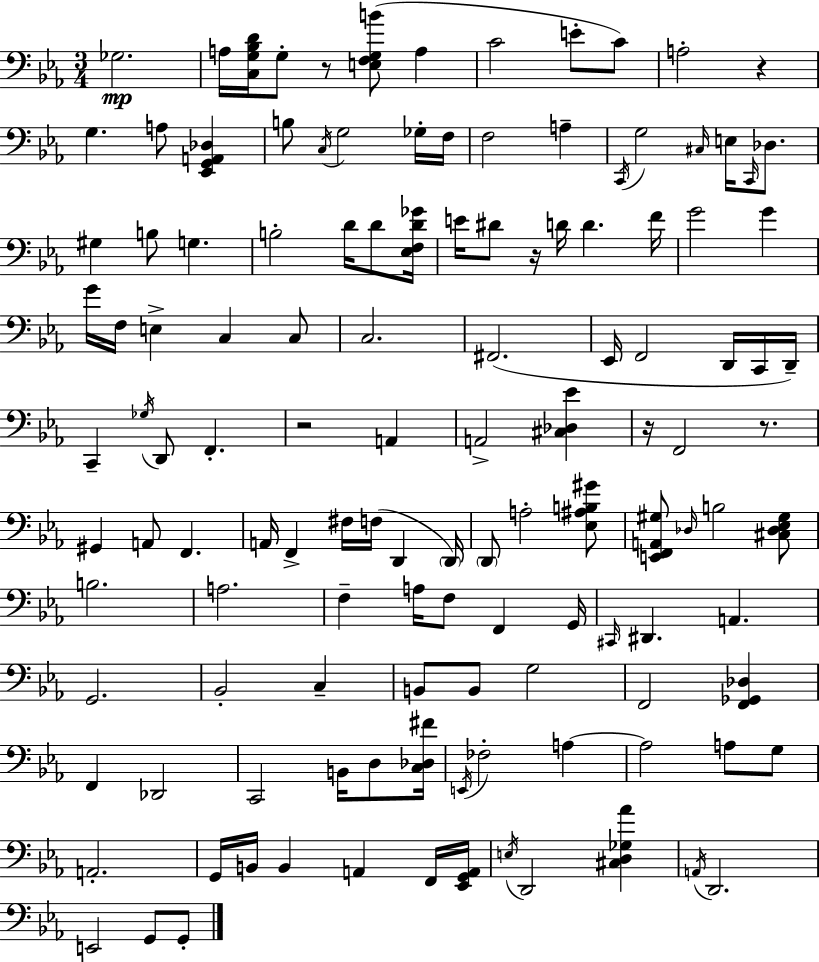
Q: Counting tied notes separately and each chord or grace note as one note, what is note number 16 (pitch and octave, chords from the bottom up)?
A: G3